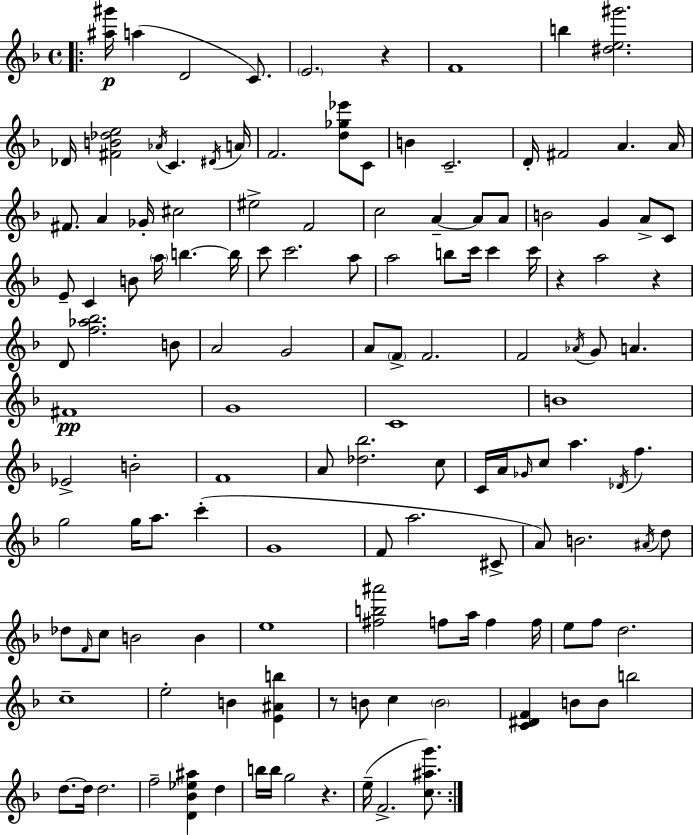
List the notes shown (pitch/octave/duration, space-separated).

[A#5,G#6]/s A5/q D4/h C4/e. E4/h. R/q F4/w B5/q [D#5,E5,G#6]/h. Db4/s [F#4,B4,Db5,E5]/h {Ab4/s} C4/q. {D#4/s} A4/s F4/h. [D5,Gb5,Eb6]/e C4/e B4/q C4/h. D4/s F#4/h A4/q. A4/s F#4/e. A4/q Gb4/s C#5/h E#5/h F4/h C5/h A4/q A4/e A4/e B4/h G4/q A4/e C4/e E4/e C4/q B4/e A5/s B5/q. B5/s C6/e C6/h. A5/e A5/h B5/e C6/s C6/q C6/s R/q A5/h R/q D4/e [F5,Ab5,Bb5]/h. B4/e A4/h G4/h A4/e F4/e F4/h. F4/h {Ab4/s} G4/e A4/q. F#4/w G4/w C4/w B4/w Eb4/h B4/h F4/w A4/e [Db5,Bb5]/h. C5/e C4/s A4/s {Gb4/s} C5/e A5/q. {Db4/s} F5/q. G5/h G5/s A5/e. C6/q G4/w F4/e A5/h. C#4/e A4/e B4/h. {A#4/s} D5/e Db5/e {F4/s} C5/e B4/h B4/q E5/w [F#5,B5,A#6]/h F5/e A5/s F5/q F5/s E5/e F5/e D5/h. C5/w E5/h B4/q [E4,A#4,B5]/q R/e B4/e C5/q B4/h [C4,D#4,F4]/q B4/e B4/e B5/h D5/e. D5/s D5/h. F5/h [D4,Bb4,Eb5,A#5]/q D5/q B5/s B5/s G5/h R/q. E5/s F4/h. [C5,A#5,G6]/e.